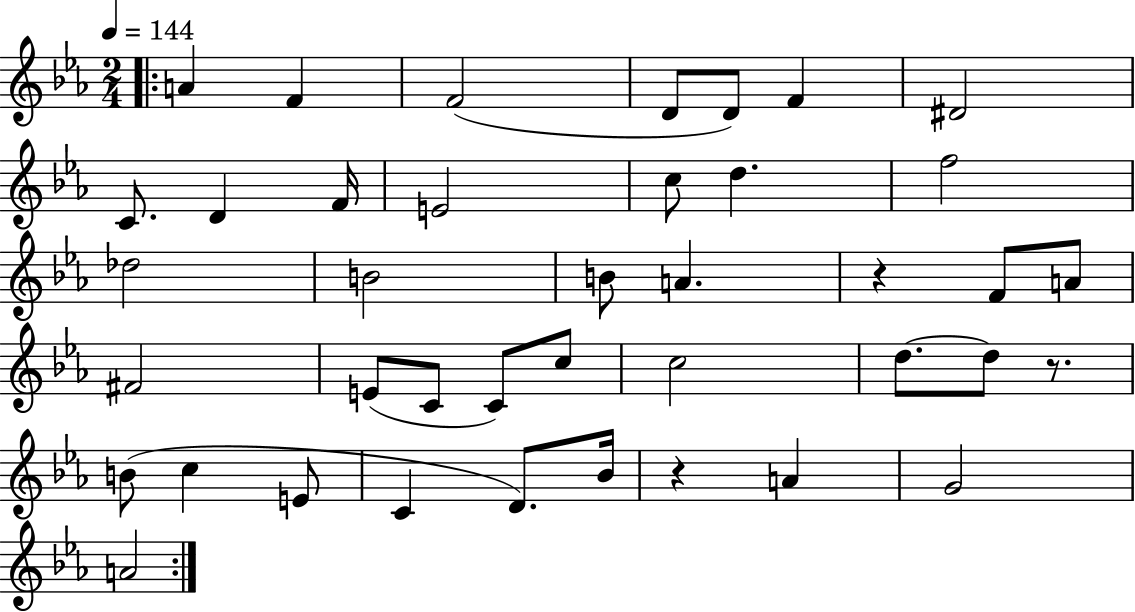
A4/q F4/q F4/h D4/e D4/e F4/q D#4/h C4/e. D4/q F4/s E4/h C5/e D5/q. F5/h Db5/h B4/h B4/e A4/q. R/q F4/e A4/e F#4/h E4/e C4/e C4/e C5/e C5/h D5/e. D5/e R/e. B4/e C5/q E4/e C4/q D4/e. Bb4/s R/q A4/q G4/h A4/h